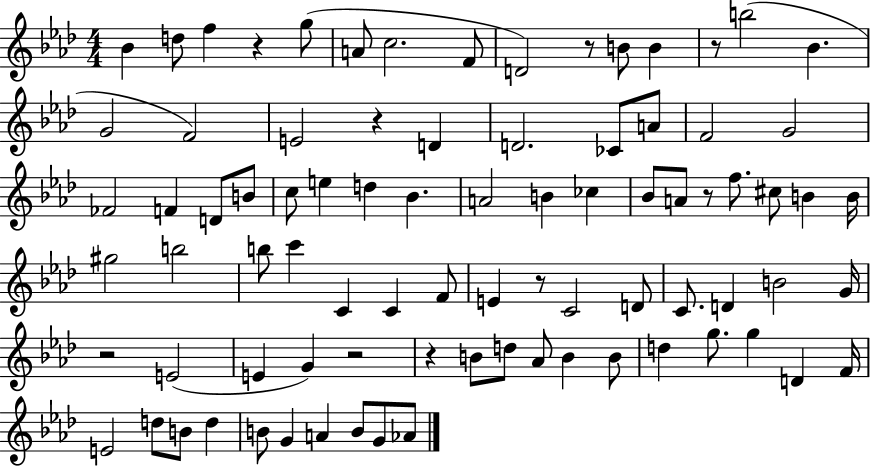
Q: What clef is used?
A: treble